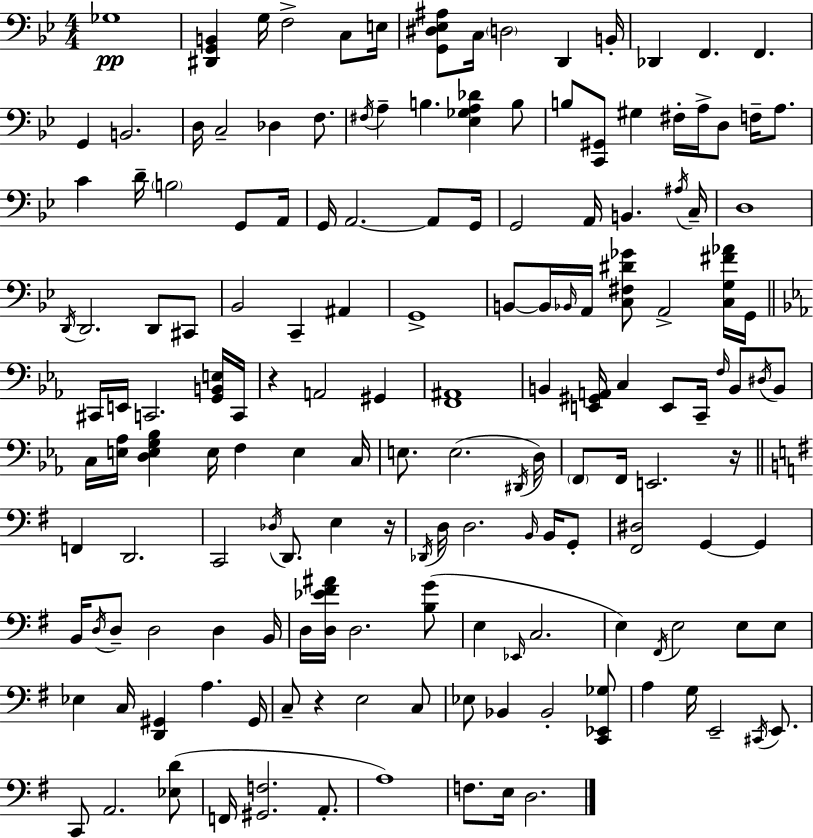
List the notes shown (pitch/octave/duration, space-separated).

Gb3/w [D#2,G2,B2]/q G3/s F3/h C3/e E3/s [G2,D#3,Eb3,A#3]/e C3/s D3/h D2/q B2/s Db2/q F2/q. F2/q. G2/q B2/h. D3/s C3/h Db3/q F3/e. {F#3/s} A3/q B3/q. [Eb3,Gb3,A3,Db4]/q B3/e B3/e [C2,G#2]/e G#3/q F#3/s A3/s D3/e F3/s A3/e. C4/q D4/s B3/h G2/e A2/s G2/s A2/h. A2/e G2/s G2/h A2/s B2/q. {A#3/s} C3/s D3/w {D2/s} D2/h. D2/e C#2/e Bb2/h C2/q A#2/q G2/w B2/e B2/s {Bb2/s} A2/s [C3,F#3,D#4,Gb4]/e A2/h [C3,G3,F#4,Ab4]/s G2/s C#2/s E2/s C2/h. [G2,B2,E3]/s C2/s R/q A2/h G#2/q [F2,A#2]/w B2/q [E2,G#2,A2]/s C3/q E2/e C2/s {F3/s} B2/e {D#3/s} B2/e C3/s [E3,Ab3]/s [D3,E3,G3,Bb3]/q E3/s F3/q E3/q C3/s E3/e. E3/h. {D#2/s} D3/s F2/e F2/s E2/h. R/s F2/q D2/h. C2/h {Db3/s} D2/e. E3/q R/s {Db2/s} D3/s D3/h. {B2/s} B2/s G2/e [F#2,D#3]/h G2/q G2/q B2/s {D3/s} D3/e D3/h D3/q B2/s D3/s [D3,Eb4,F#4,A#4]/s D3/h. [B3,G4]/e E3/q {Eb2/s} C3/h. E3/q {F#2/s} E3/h E3/e E3/e Eb3/q C3/s [D2,G#2]/q A3/q. G#2/s C3/e R/q E3/h C3/e Eb3/e Bb2/q Bb2/h [C2,Eb2,Gb3]/e A3/q G3/s E2/h {C#2/s} E2/e. C2/e A2/h. [Eb3,D4]/e F2/s [G#2,F3]/h. A2/e. A3/w F3/e. E3/s D3/h.